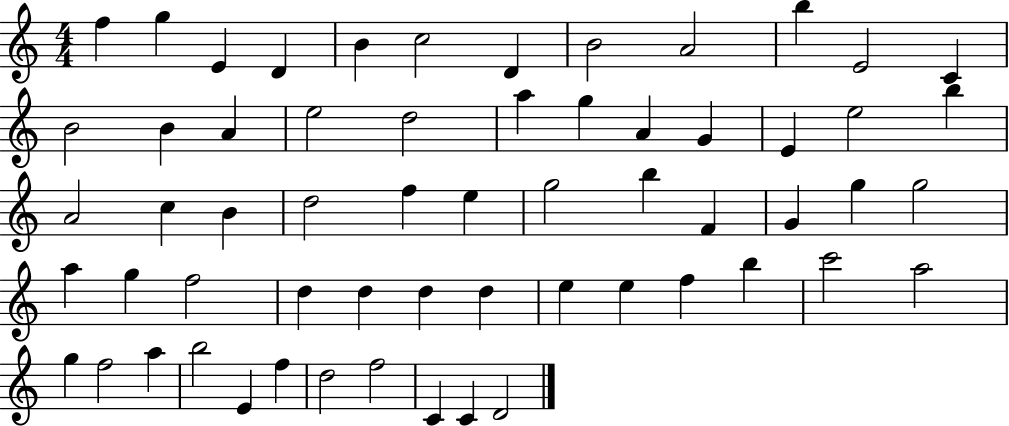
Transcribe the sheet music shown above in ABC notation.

X:1
T:
M:4/4
L:1/8
K:C
f2 g2 E2 D2 | B2 c4 D2 | B4 A4 | b2 E4 C2 |
B4 B2 A2 | e4 d4 | a2 g2 A2 G2 | E2 e4 b2 |
A4 c2 B2 | d4 f2 e2 | g4 b2 F2 | G2 g2 g4 |
a2 g2 f4 | d2 d2 d2 d2 | e2 e2 f2 b2 | c'4 a4 |
g2 f4 a2 | b4 E2 f2 | d4 f4 | C2 C2 D4 |]